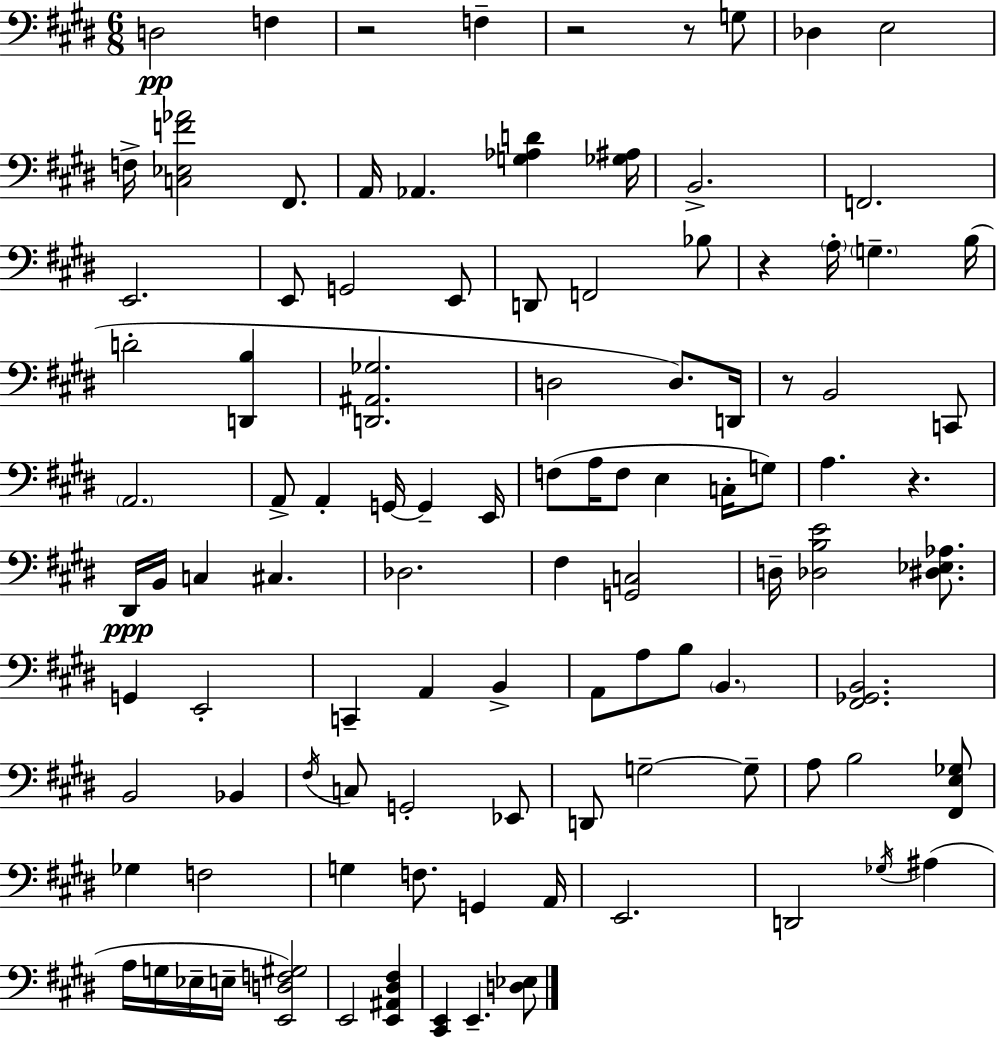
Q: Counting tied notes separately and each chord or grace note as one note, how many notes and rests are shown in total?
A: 104